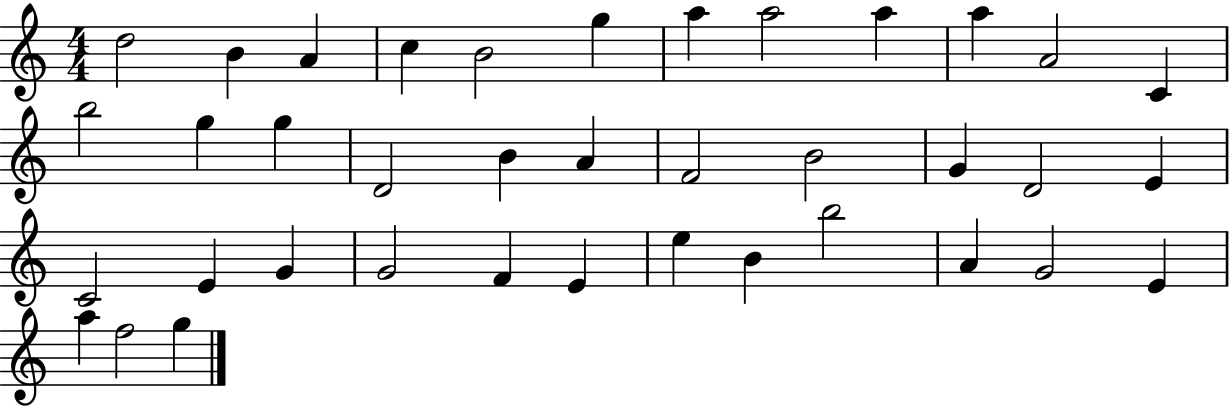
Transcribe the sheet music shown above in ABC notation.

X:1
T:
M:4/4
L:1/8
K:C
d4 B2 A2 | c2 B4 g2 | a2 a4 a2 | a2 A4 C2 |
b4 g2 g2 | D4 B2 A2 | F4 B4 | G2 D4 E2 |
C4 E2 G2 | G4 F2 E2 | e2 B2 b4 | A2 G4 E2 |
a2 f4 g2 |]